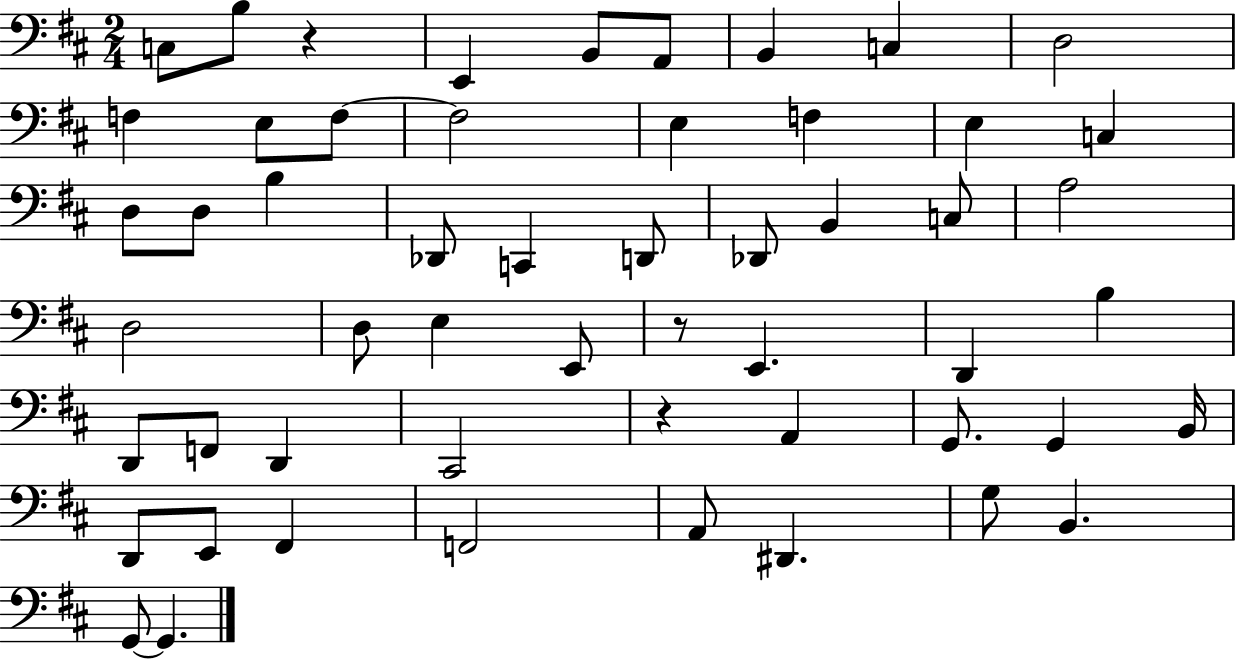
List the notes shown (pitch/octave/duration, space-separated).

C3/e B3/e R/q E2/q B2/e A2/e B2/q C3/q D3/h F3/q E3/e F3/e F3/h E3/q F3/q E3/q C3/q D3/e D3/e B3/q Db2/e C2/q D2/e Db2/e B2/q C3/e A3/h D3/h D3/e E3/q E2/e R/e E2/q. D2/q B3/q D2/e F2/e D2/q C#2/h R/q A2/q G2/e. G2/q B2/s D2/e E2/e F#2/q F2/h A2/e D#2/q. G3/e B2/q. G2/e G2/q.